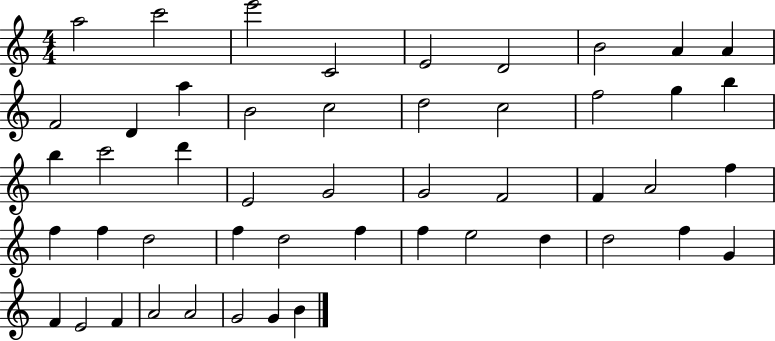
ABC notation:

X:1
T:
M:4/4
L:1/8
K:C
a4 c'4 | e'4 C4 | E4 D4 | B4 A2 A2 |
F4 D2 a2 | B4 c4 | d4 c4 | f4 g2 b2 |
b2 c'4 d'2 | E4 G4 | G4 F4 | F2 A4 f2 |
f2 f2 d4 | f2 d4 f2 | f2 e4 d2 | d4 f2 G2 |
F2 E4 F2 | A4 A4 | G4 G2 B2 |]